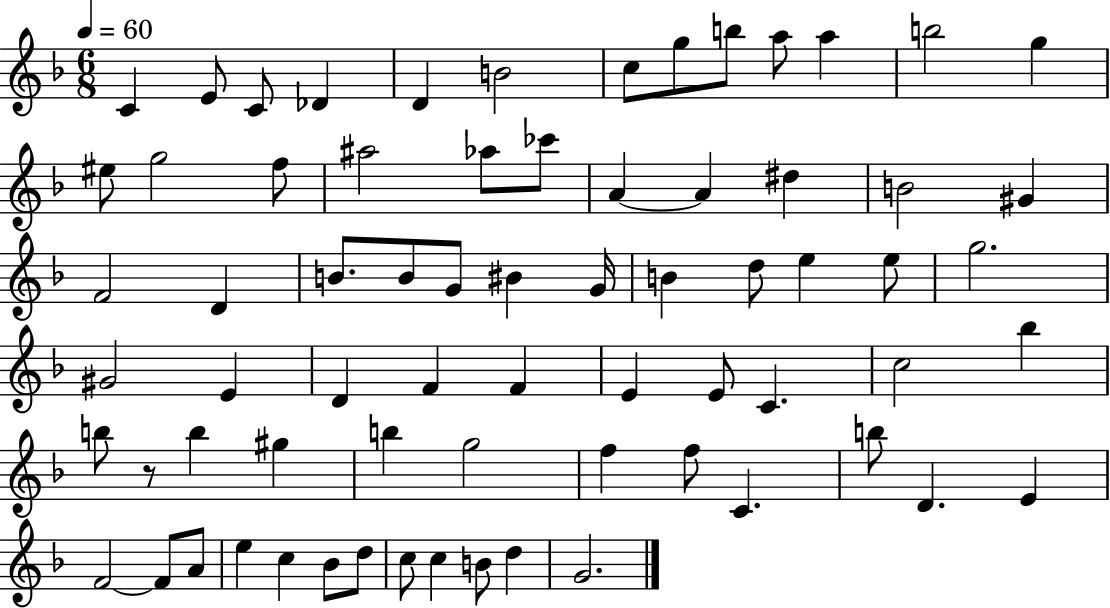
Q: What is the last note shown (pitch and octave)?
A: G4